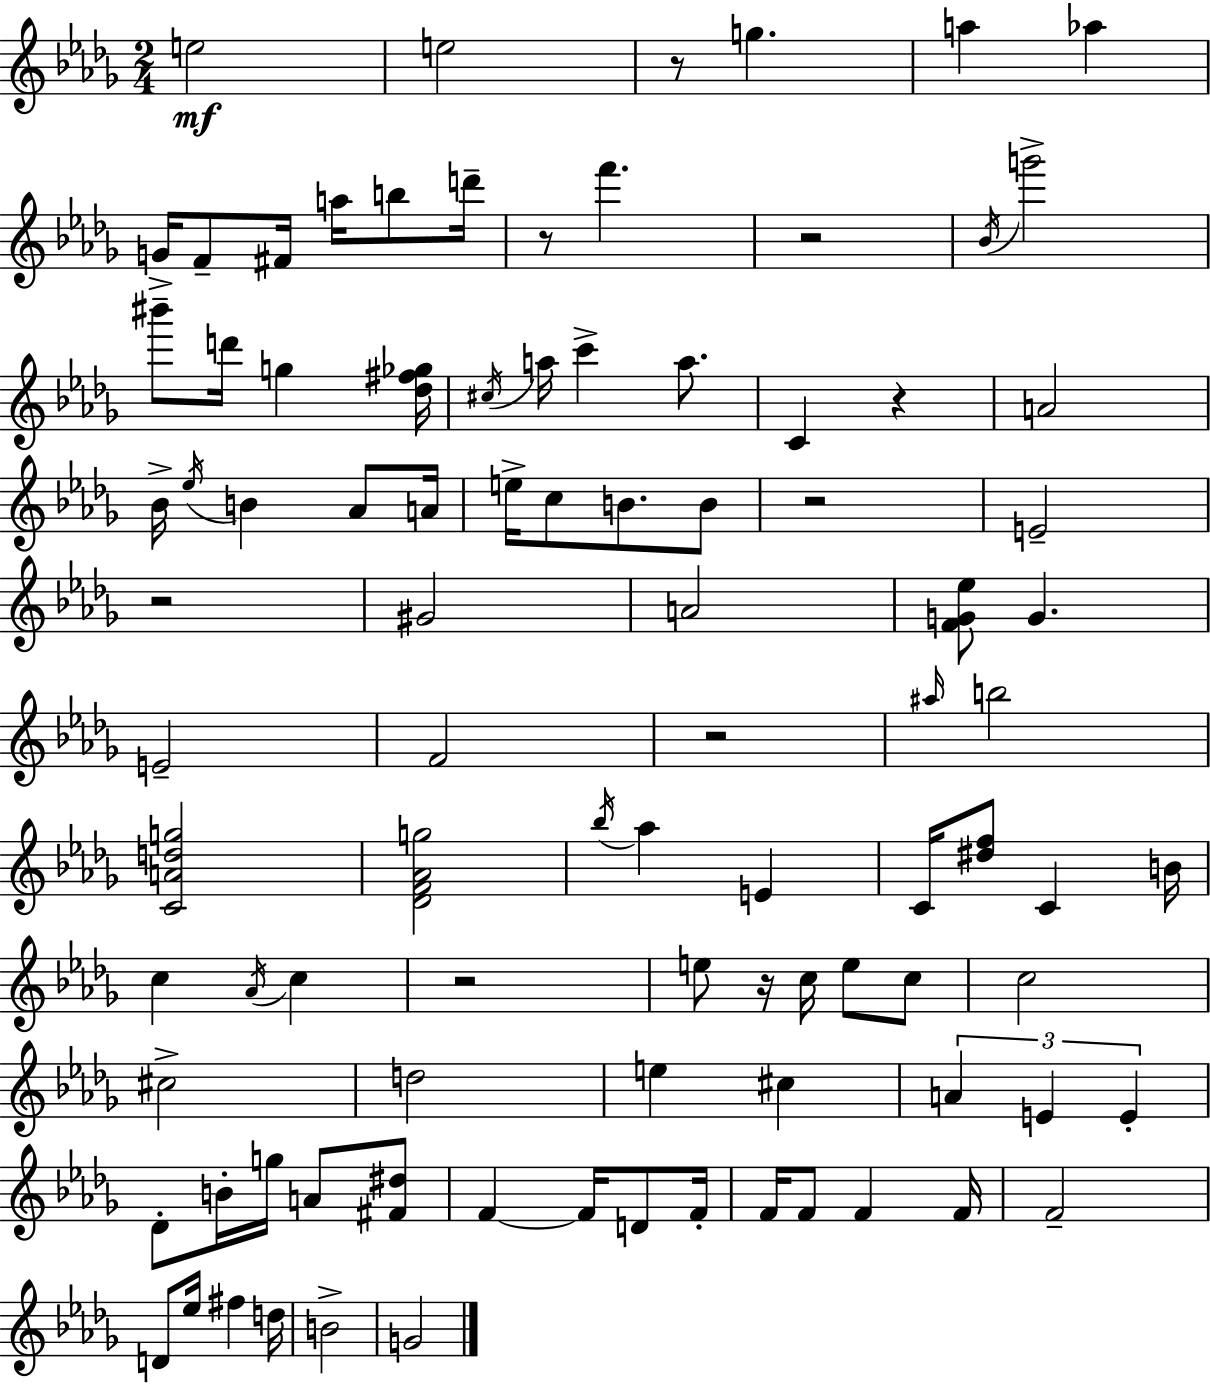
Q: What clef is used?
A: treble